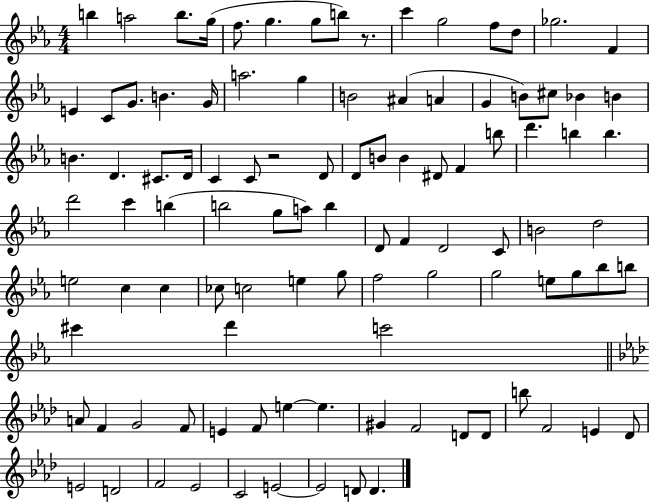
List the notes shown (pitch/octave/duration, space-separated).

B5/q A5/h B5/e. G5/s F5/e. G5/q. G5/e B5/e R/e. C6/q G5/h F5/e D5/e Gb5/h. F4/q E4/q C4/e G4/e. B4/q. G4/s A5/h. G5/q B4/h A#4/q A4/q G4/q B4/e C#5/e Bb4/q B4/q B4/q. D4/q. C#4/e. D4/s C4/q C4/e R/h D4/e D4/e B4/e B4/q D#4/e F4/q B5/e D6/q. B5/q B5/q. D6/h C6/q B5/q B5/h G5/e A5/e B5/q D4/e F4/q D4/h C4/e B4/h D5/h E5/h C5/q C5/q Cb5/e C5/h E5/q G5/e F5/h G5/h G5/h E5/e G5/e Bb5/e B5/e C#6/q D6/q C6/h A4/e F4/q G4/h F4/e E4/q F4/e E5/q E5/q. G#4/q F4/h D4/e D4/e B5/e F4/h E4/q Db4/e E4/h D4/h F4/h Eb4/h C4/h E4/h E4/h D4/e D4/q.